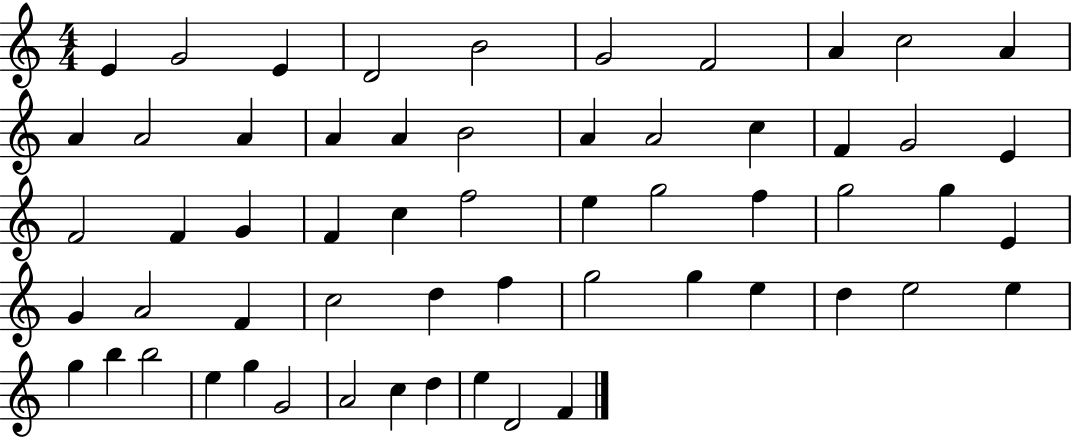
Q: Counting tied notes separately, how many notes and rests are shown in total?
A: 58